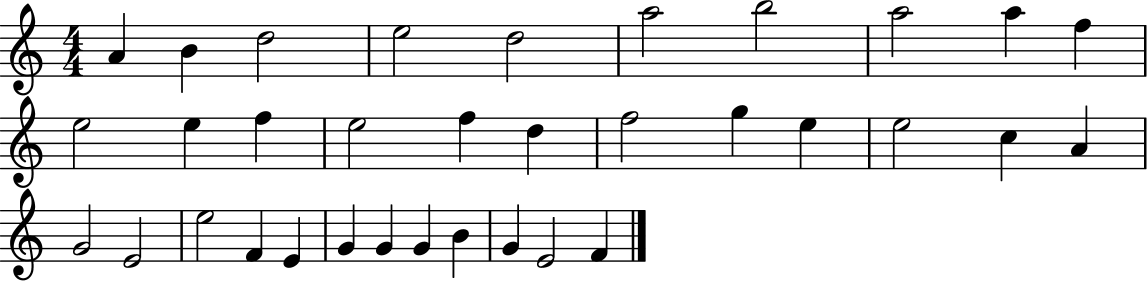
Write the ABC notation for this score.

X:1
T:
M:4/4
L:1/8
K:C
A2 B2 d4 | e4 d4 | a4 b4 | a4 a2 f2 |
e4 e2 f2 | e4 f2 d2 | f4 g2 e2 | e4 c2 A2 |
G4 E4 | e4 F2 E2 | G2 G2 G2 B2 | G2 E4 F2 |]